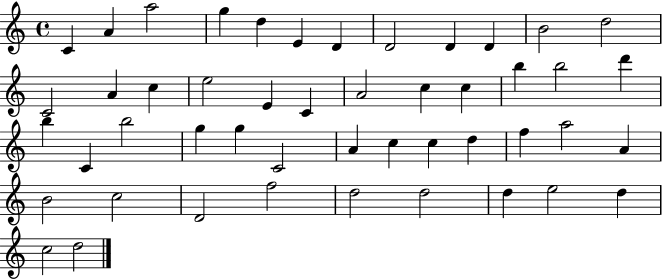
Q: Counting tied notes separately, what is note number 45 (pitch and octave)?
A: E5